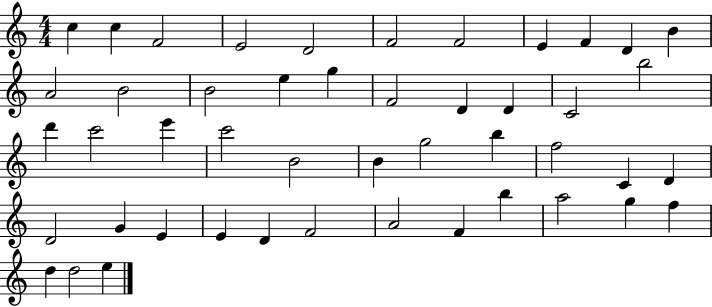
X:1
T:
M:4/4
L:1/8
K:C
c2 c2 F4 | E4 D4 | F4 F4 | E2 F2 D2 B2 |
A4 B4 | B4 e2 g2 | F4 D2 D2 | C4 b4 |
d'2 c'4 e'2 | c'4 B4 | B2 g4 b2 | f4 C2 D2 |
D4 G2 E2 | E2 D2 F4 | A4 F2 b2 | a4 g2 f2 |
d2 d4 e2 |]